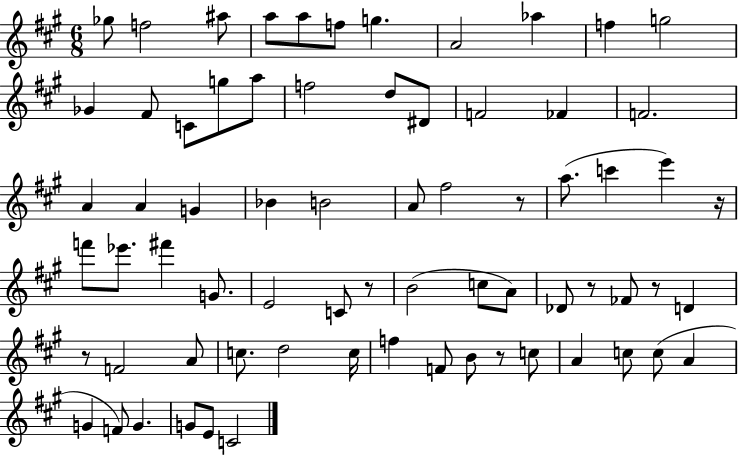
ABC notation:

X:1
T:
M:6/8
L:1/8
K:A
_g =f4 ^a | a a =f =g3 | A4 _a2 | =f2 =g4 |
_G2 F =C =g a | =f4 d ^D | =F4 _F2 | =F6 |
A2 A2 =G2 | _B2 =B4 | A f4 z | (a3/2 =c'2 e'2) z/2 |
=f' _e'3/2 ^f'2 =G3/2 | E4 =C z | (B4 =c A) | _D z _F z =D2 |
z =F4 A | =c3/2 d4 =c/2 | =f2 =F B z =c | A2 =c (=c A2 |
=G2 =F) =G3 | =G E =C4 |]